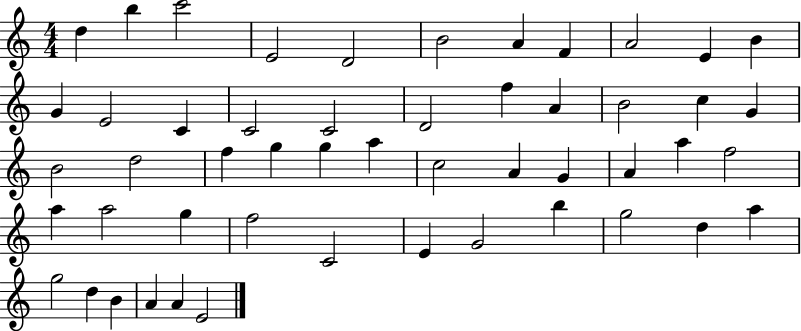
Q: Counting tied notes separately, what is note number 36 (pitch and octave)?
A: A5